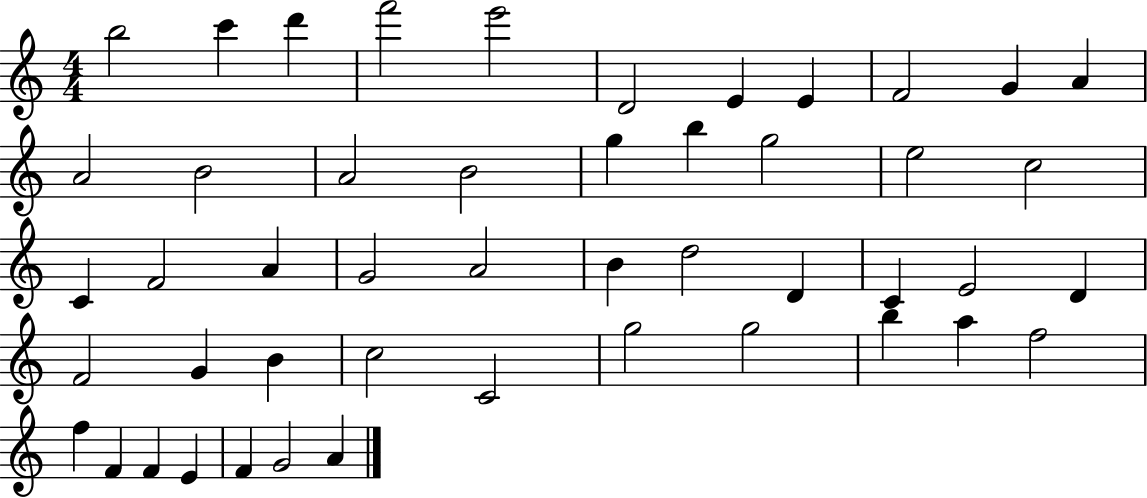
B5/h C6/q D6/q F6/h E6/h D4/h E4/q E4/q F4/h G4/q A4/q A4/h B4/h A4/h B4/h G5/q B5/q G5/h E5/h C5/h C4/q F4/h A4/q G4/h A4/h B4/q D5/h D4/q C4/q E4/h D4/q F4/h G4/q B4/q C5/h C4/h G5/h G5/h B5/q A5/q F5/h F5/q F4/q F4/q E4/q F4/q G4/h A4/q